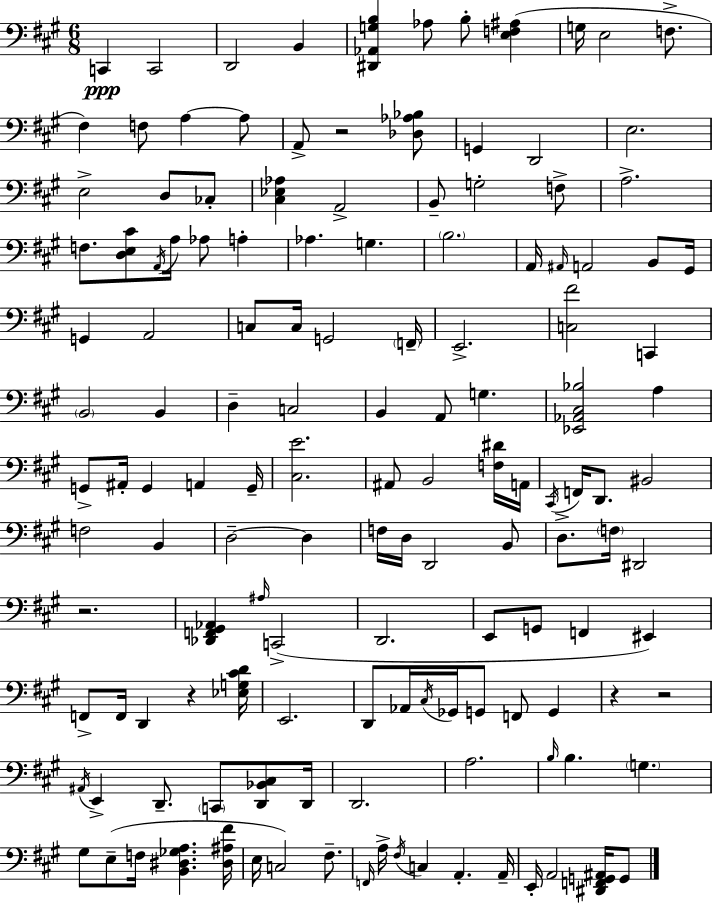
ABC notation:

X:1
T:
M:6/8
L:1/8
K:A clef=bass
!ppp!=C,,2 =C,,4 | D,,4 B,,2 | [^D,,_A,,=G,B,]2 _A, .B, ([E,=F,^A,]2 | =G,/2 E,4 !accent!=F,3/2 |
F,2) =F, A,2- A, | !accent!A,, z4 [_D,_A,_B,] | =G,,2 D,,4 | E,6 |
!accent!E,4 D, ._C, | [C,_E,_A,]2 !accent!=A,,4 | !tenuto!B,, .=G,4 !accent!=F, | !accent!A,6 |
=F,3/2 [D,E,C] {/A,,/2} A,/2 _A, .=A,2 | _A,3 =G,3 | B,6 | A,,/2 {^A,,/2} =A,,4 B,, G,,/2 |
=G,,2 A,,4 | =C, =C,/2 =G,,4 !tenuto!=F,,/2 | !accent!E,,6 | [=C,F]4 =C,,2 |
B,,4 B,,2 | !tenuto!D,2 =C,4 | B,,2 A,, =G,3 | [_E,,_A,,C,_B,]4 =A,2 |
!accent!=G,, .^A,,/2 =G,,2 =A,,2 !tenuto!=G,,/2 | [C,E]6 | ^A,, B,,4 [=F,^D]/2 =A,,/2 | {/C,,/2} =F,,/2 D,,3/2 ^B,,4 |
=F,4 B,,2 | !tenuto!D,4- D,2 | =F,/2 D,/2 D,,4 B,, | !accent!D,3/2 =F,/2 ^D,,4 |
z6 | [_D,,=F,,G,,_A,,]2 {^A,/2} (!accent!=C,,4 | D,,6 | E,, =G,, =F,,2 ^E,,2) |
!accent!=F,, =F,,/2 D,,2 z2 [_E,=G,CD]/2 | E,,6 | D,, _A,,/2 {/C,/2} _G,,/2 =G,, =F,, =G,,2 | z2 z4 |
{/^A,,/2} !accent!E,,2 !tenuto!D,,3/2 =C,, [D,,_B,,^C,] D,,/2 | D,,6 | A,6 | {B,/2} B,3 =G,3 |
G, (!tenuto!E, =F,/2 [B,,^D,_G,A,]3 [^D,^A,^F]/2 | E,/2 =C,4) !tenuto!F,3/2 | {=F,,/2} !accent!A,/2 {/^F,/2} =C,2 .A,,3 !tenuto!A,,/2 | .E,,/2 A,,4 [^D,,=F,,=G,,^A,,]/2 =G,, |]